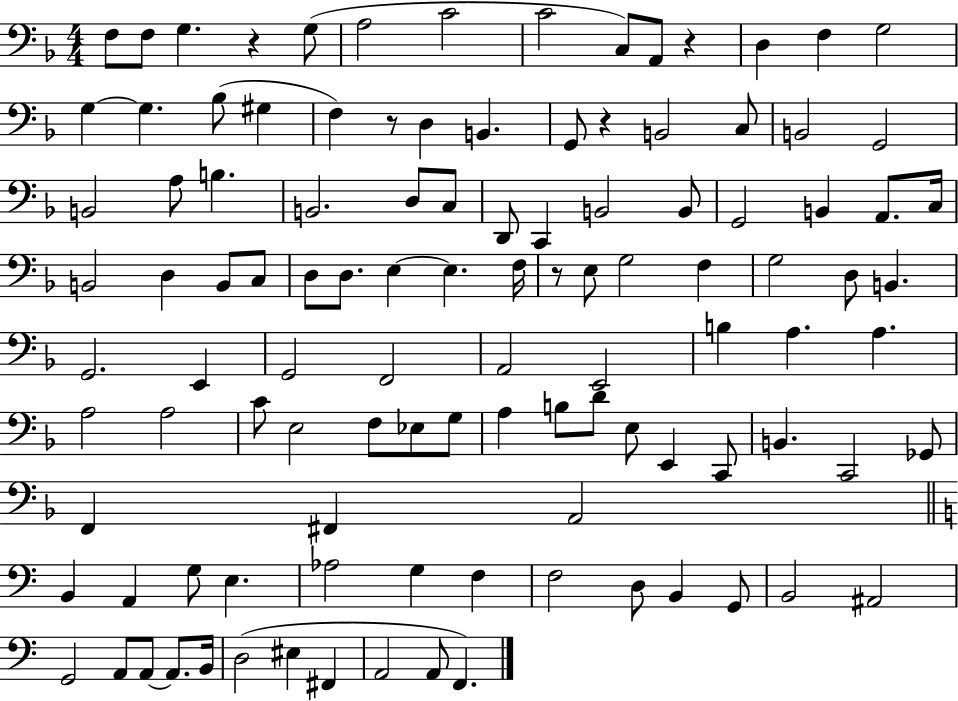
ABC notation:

X:1
T:
M:4/4
L:1/8
K:F clef=bass
F, F, G,3 z2 (G, | A,4 C4 | C4 C,) A,, z2 | D,2 F,2 G,4 |
G,2- G,3 (B, ^G,2 | F,2) z D,2 =B,,3 | G,, z2 =B,,4 C, | =B,,4 G,,4 |
=B,,4 A, =B,3 | =B,,6 D, C, | D,, C,,2 =B,,4 =B,, | G,,4 =B,,2 A,,3/2 C,/2 |
=B,,4 D,2 =B,, C, | D, D,3/2 E,2- E,3 F,/2 | z E, G,4 F,2 | G,4 D, =B,,3 |
G,,6 E,,2 | G,,4 F,,4 | A,,4 E,,4 | =B,2 A,3 A,3 |
A,4 A,4 | C E,4 F, _E, G, | A,2 =B, D E, E,,2 C,, | =B,,3 C,,4 _G,, |
F,,2 ^F,,2 A,,4 ||
K:C clef=bass
B,,2 A,,2 G, E,3 | _A,4 G,2 F,2 | F,4 D, B,,2 G,, | B,,4 ^A,,4 |
G,,4 A,, A,,- A,,3/2 B,,/2 | (D,4 ^E,2 ^F,,2 | A,,4 A,, F,,3) |]